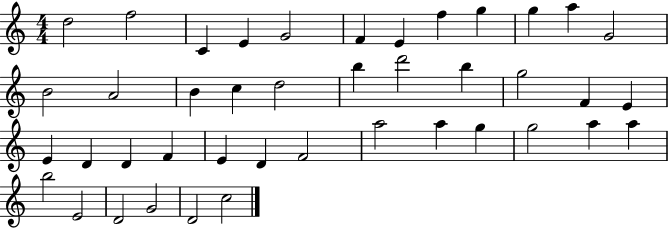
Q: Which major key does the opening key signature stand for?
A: C major